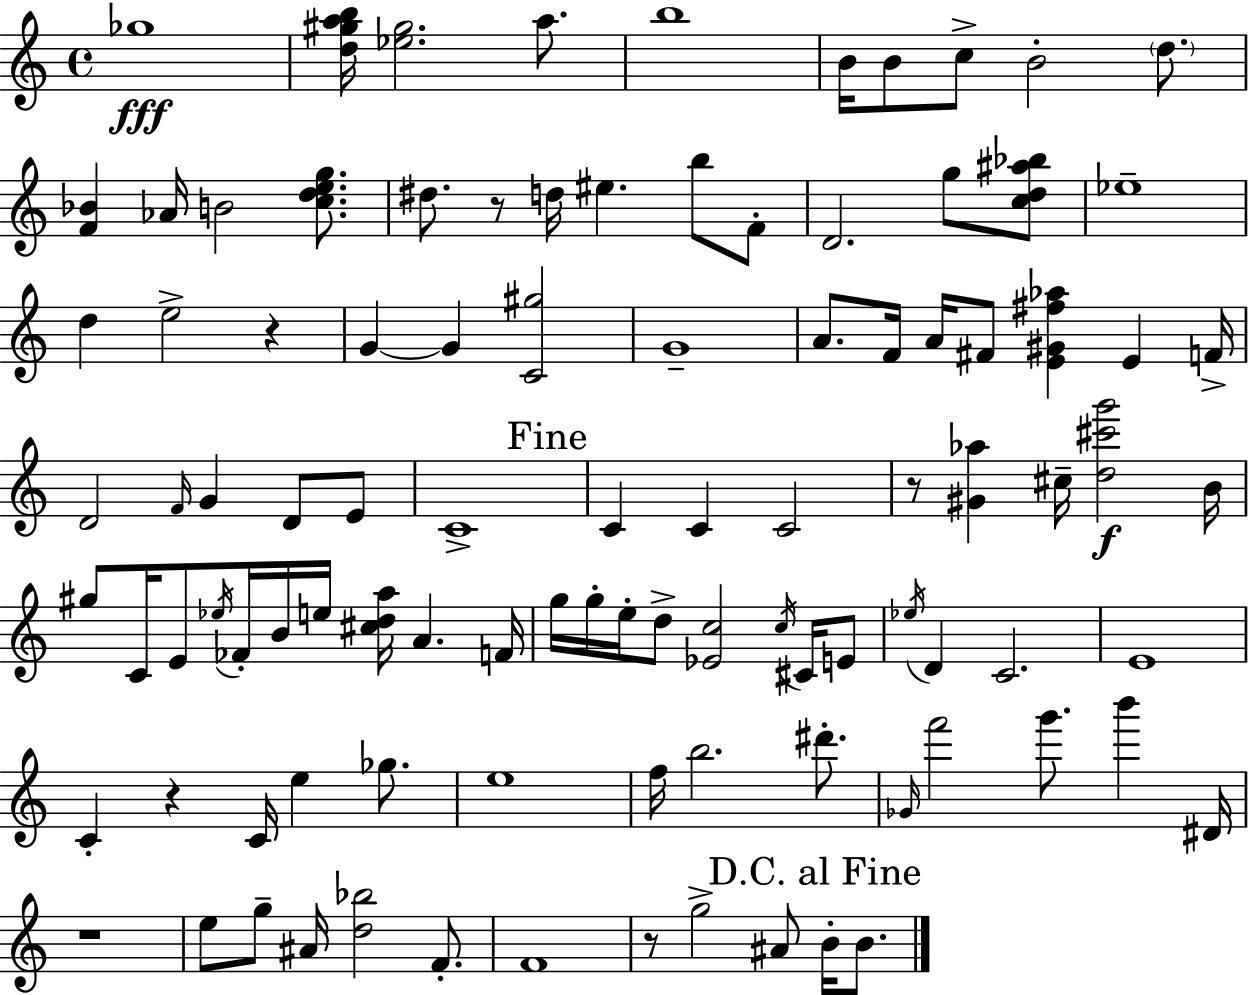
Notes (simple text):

Gb5/w [D5,G#5,A5,B5]/s [Eb5,G#5]/h. A5/e. B5/w B4/s B4/e C5/e B4/h D5/e. [F4,Bb4]/q Ab4/s B4/h [C5,D5,E5,G5]/e. D#5/e. R/e D5/s E#5/q. B5/e F4/e D4/h. G5/e [C5,D5,A#5,Bb5]/e Eb5/w D5/q E5/h R/q G4/q G4/q [C4,G#5]/h G4/w A4/e. F4/s A4/s F#4/e [E4,G#4,F#5,Ab5]/q E4/q F4/s D4/h {F4/s} G4/q D4/e E4/e C4/w C4/q C4/q C4/h R/e [G#4,Ab5]/q C#5/s [D5,C#6,G6]/h B4/s G#5/e C4/s E4/e {Eb5/s} Fb4/s B4/s E5/s [C#5,D5,A5]/s A4/q. F4/s G5/s G5/s E5/s D5/e [Eb4,C5]/h {C5/s} C#4/s E4/e {Eb5/s} D4/q C4/h. E4/w C4/q R/q C4/s E5/q Gb5/e. E5/w F5/s B5/h. D#6/e. {Gb4/s} F6/h G6/e. B6/q D#4/s R/w E5/e G5/e A#4/s [D5,Bb5]/h F4/e. F4/w R/e G5/h A#4/e B4/s B4/e.